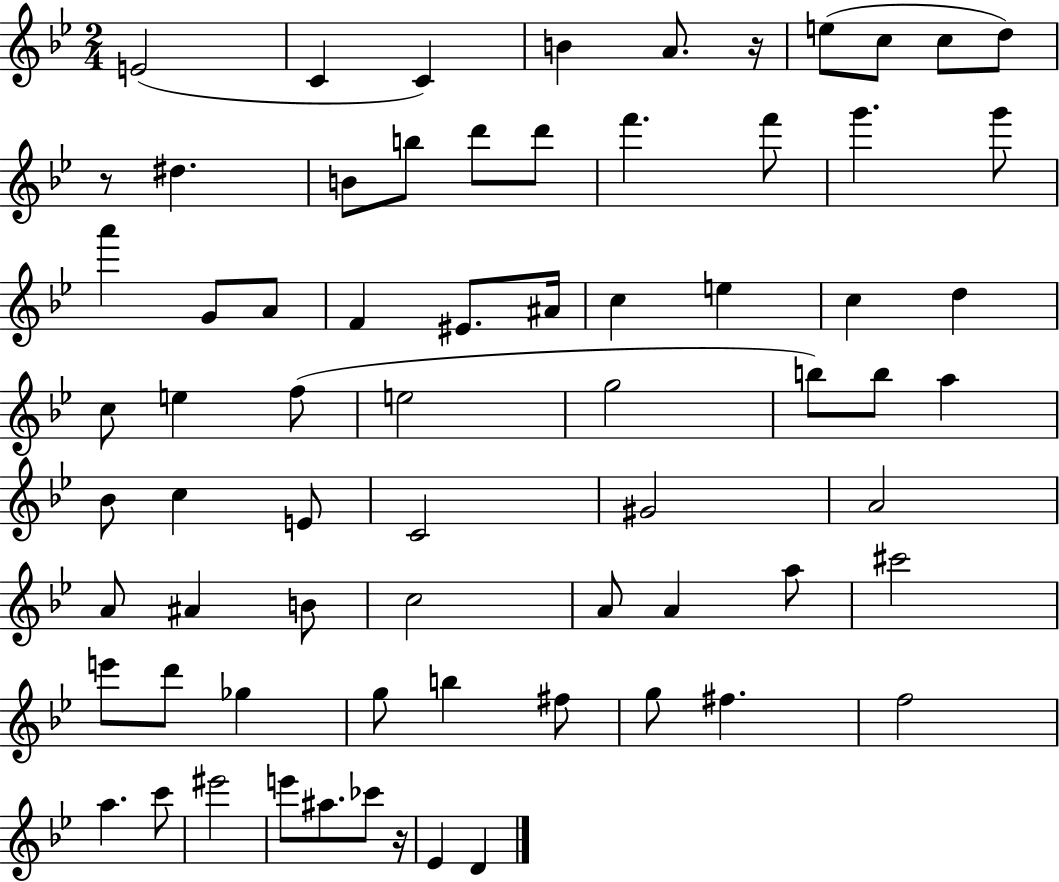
X:1
T:
M:2/4
L:1/8
K:Bb
(=E4 | C2 C2) | =B2 A3/2 z/2 | (=e c c d) |
z ^d3 | =B =b d' d' | f'3 f' | g'3 g' |
a'2 G A | F2 ^E3/2 ^A/2 | c2 =e2 | c2 d2 |
c =e2 (f | =e4 | g4 | =b) =b a2 |
B c2 =E | C4 | ^G4 | A4 |
A ^A2 =B | c4 | A A2 a | ^c'4 |
=e' d' _g2 | g =b2 ^f | g ^f3 | f4 |
a3 c' | ^e'4 | =e' ^a3/2 _c' z/2 | E2 D2 |]